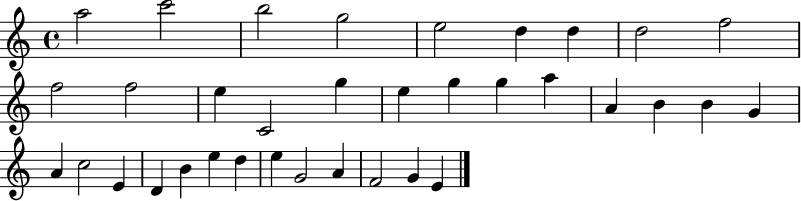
X:1
T:
M:C
L:1/8
K:C
a4 c'4 | b4 g4 | e4 d2 d2 | d4 f4 |
f4 f4 | e2 C4 g2 | e2 g2 g2 a2 | A2 B2 B2 G2 |
A2 c4 E2 | D2 B2 e2 d2 | e2 G4 A2 | F4 G2 E2 |]